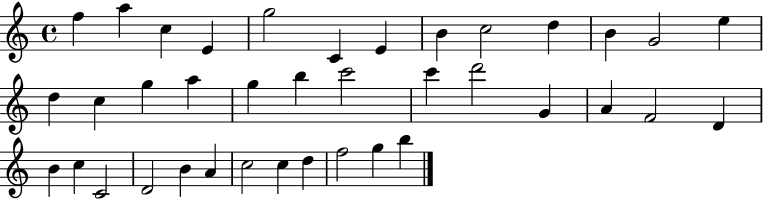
{
  \clef treble
  \time 4/4
  \defaultTimeSignature
  \key c \major
  f''4 a''4 c''4 e'4 | g''2 c'4 e'4 | b'4 c''2 d''4 | b'4 g'2 e''4 | \break d''4 c''4 g''4 a''4 | g''4 b''4 c'''2 | c'''4 d'''2 g'4 | a'4 f'2 d'4 | \break b'4 c''4 c'2 | d'2 b'4 a'4 | c''2 c''4 d''4 | f''2 g''4 b''4 | \break \bar "|."
}